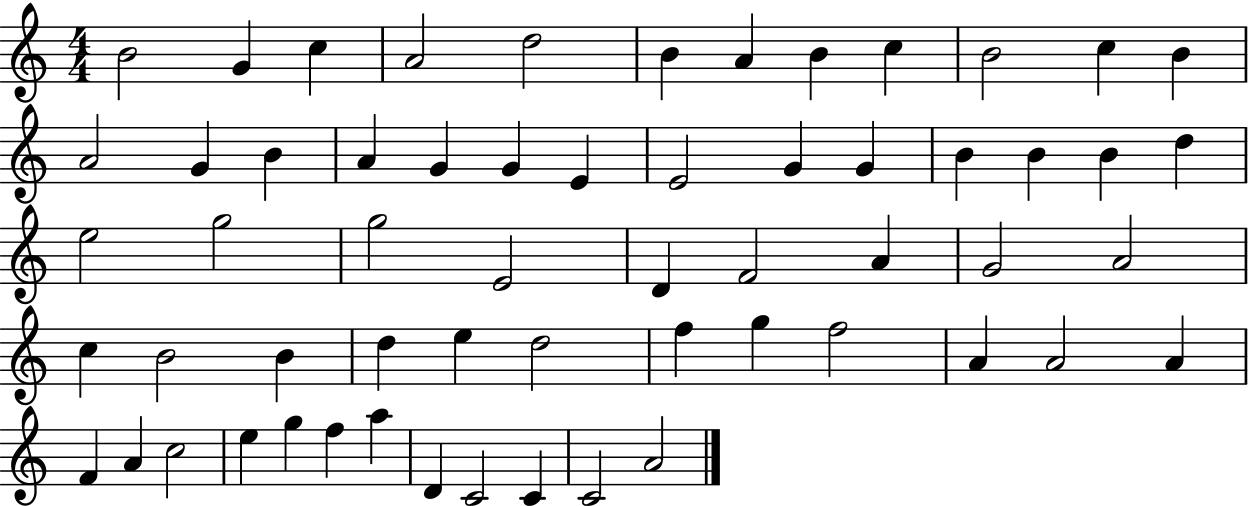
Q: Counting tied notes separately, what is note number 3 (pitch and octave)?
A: C5